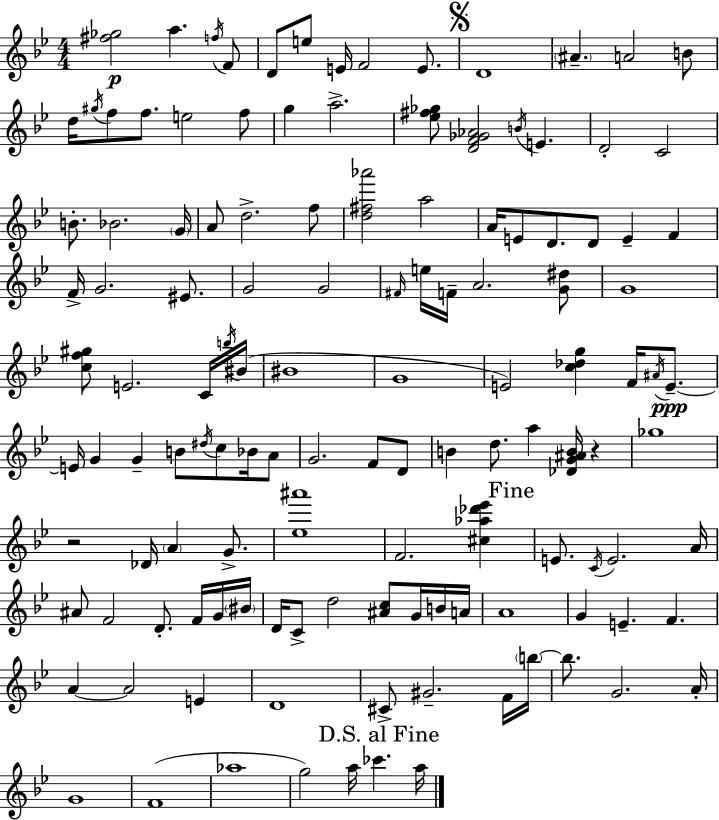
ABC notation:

X:1
T:
M:4/4
L:1/8
K:Gm
!p![^f_g]4 a3 {/=f/2} =F | D =e =E/2 F4 =E3/2 !segno!| D8 | !tenuto!^A3 =A4 =B |
d/2 {/^g/2} f f3/2 =e4 f | g2 !accent!a6 | [e^f_g] [D=F_G_A]4 {/=B/2} =E3 | .D4 C4 |
.=B3/2 _B6 G/2 | A !accent!d6 f | [d^f_a']4 =a4 | A/2 =E D3/2 D !tenuto!=E2 F2 |
!accent!F/2 G6 ^E3/2 | G4 G4 | {^F/2} =e/2 !tenuto!=F/2 A6 [G^d] | G8 |
[cf^g] =E6 C/2 {/=b/2} (^B/2 | ^B8 | G8 | =E4) [c_dg]2 F/2 {/^A/2} !ppp!!tenuto!=E3/2- |
=E/2 G2 !tenuto!G2 =B {/^d/2} c _B/2 A | G6 F D | =B2 d3/2 a2 [_DG^A=B]/2 z2 | _g8 |
z4 _D/2 A2 !accent!G3/2 | [e^a']8 | F6 [^c_a_d'e']2 "^Fine"| =E3/2 {/C/2} =E6 A/2 |
^A F4 .D3/2 F/2 G/2 ^B/2 | D/2 !accent!C d4 [^Ac] G/2 =B/2 =A/2 | A8 | G2 !tenuto!=E3 F3 |
A2- A4 =E2 | D8 | !accent!^C !tenuto!^G6 F/2 =b/2- | =b3/2 G6 .A/2 |
G8 | (F8 | _a8 | g4) a/2 _c'3 a/2 "^D.S. al Fine"|]